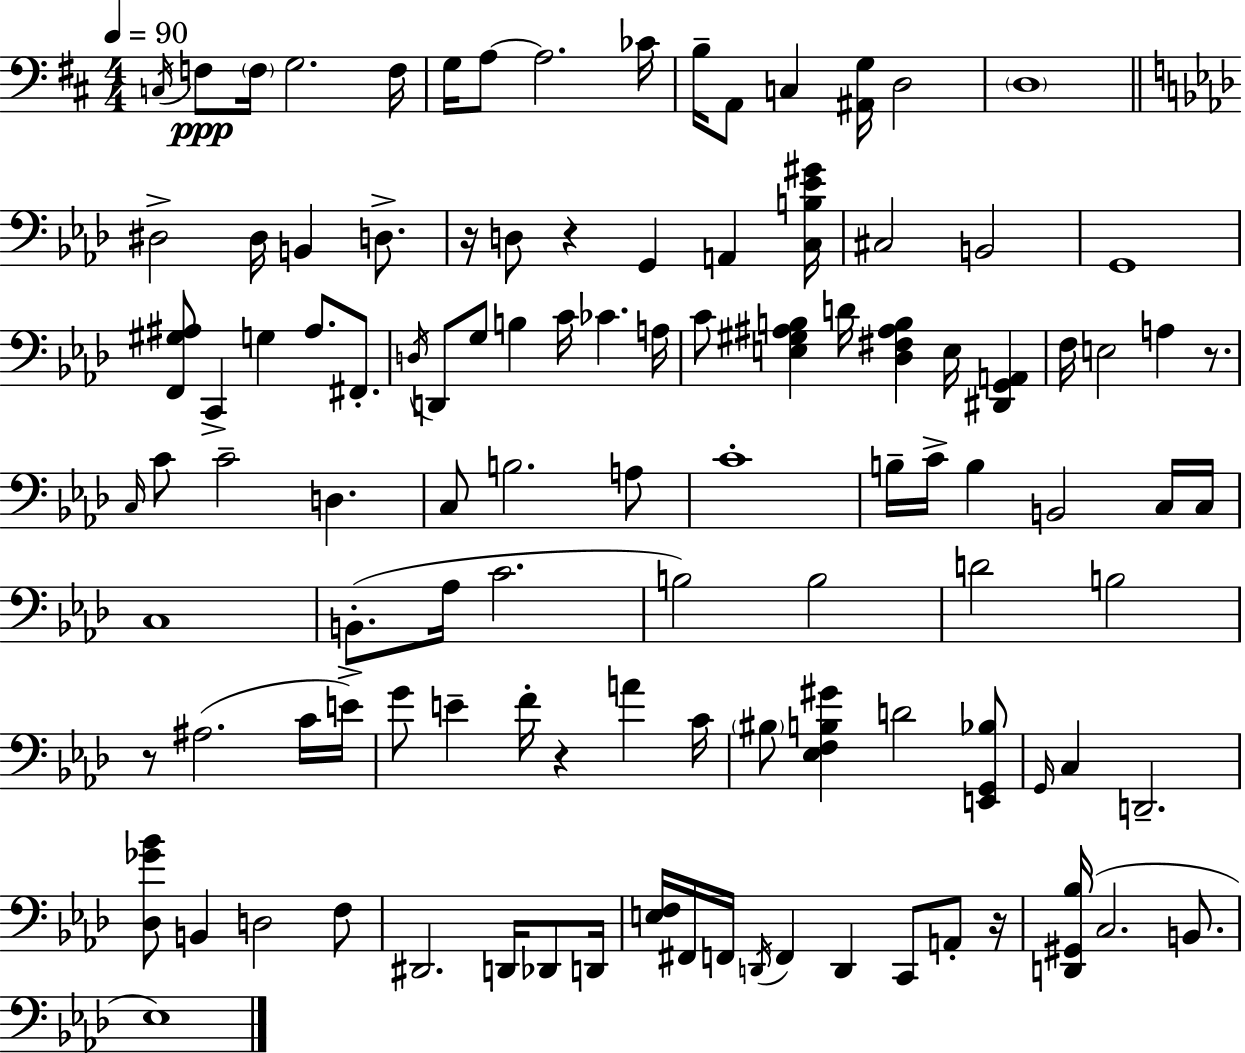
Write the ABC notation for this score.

X:1
T:
M:4/4
L:1/8
Q:1/4=90
K:D clef=bass
{/=C,/2} !ppp!=F, =F,/2 G,6 =F,/2 | G,/2 A,- A,6 _C/2 | !tenuto!B,/2 A,, =C,2 [^A,,G,]/2 D,4 | D,8 ||
K:Ab clef=bass
!accent!^D,4 ^D,/2 =B,,2 !accent!=D,3/2 | z/2 =D, z2 G,,2 =A,,2 [C,=B,E^G]/2 | ^C,4 =B,,4 | G,,8 |
[F,,^G,^A,] !accent!C,,2 =G,2 ^A,3/2 .^F,,3/2 | {/=D,/2} =D,, G, =B,2 C/2 _C3 =A,/2 | C [=E,^G,^A,=B,]2 =D/2 [_D,^F,^A,=B,]2 =E,/2 [^D,,=G,,=A,,]2 | F,/2 =E,4 =A,2 z3/2 |
{C,/2} C !tenuto!C4 =D,3 | C, =B,6 =A, | .C8 | !tenuto!=B,/2 !accent!C/2 =B,2 =B,,4 C,/2 C,/2 |
C,8 | (.=B,,3/2 A,/2 C6 | =B,4) =B,4 | =D4 =B,4 |
z (^A,6 C/2 !accent!=E/2) | G !tenuto!=E2 .F/2 z2 =A2 C/2 | ^B, [E,F,=B,^G]2 =D4 [=E,,=G,,_B,] | {G,,/2} C,2 !tenuto!=D,,6 |
[D,_GB] =B,,2 =D,4 F, | ^D,,6 =D,,/2 _D,, =D,,/2 | [=E,F,]/2 ^F,,/2 =F,,/2 {/=D,,/2} =F,,2 =D,,2 C,, .=A,, z/2 | ([=D,,^G,,B,]/2 C,6 =B,,3/2 |
E,8) |]